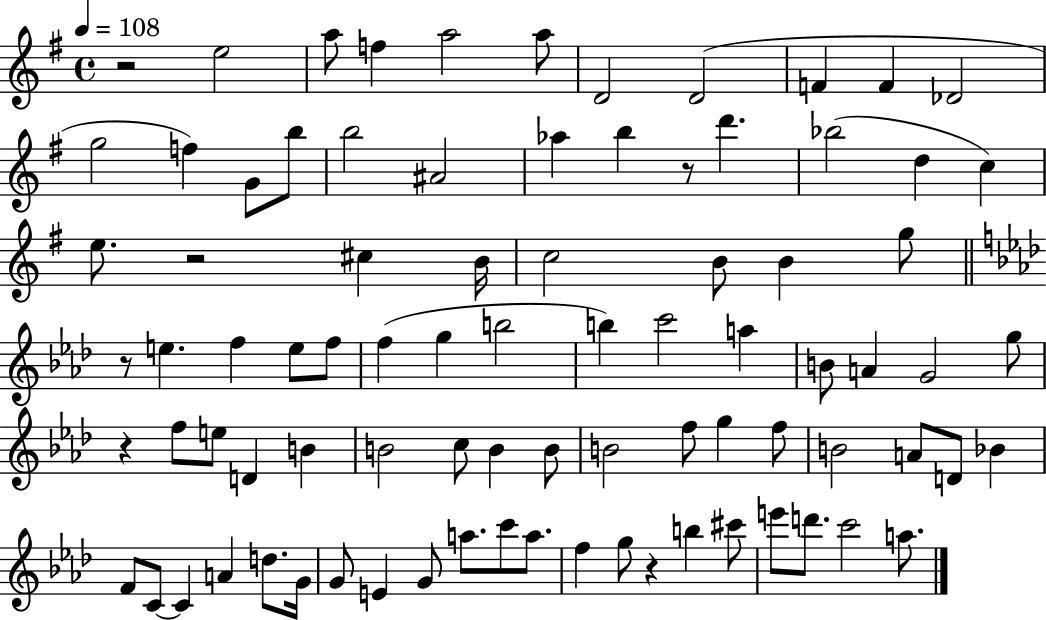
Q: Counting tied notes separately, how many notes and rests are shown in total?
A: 85